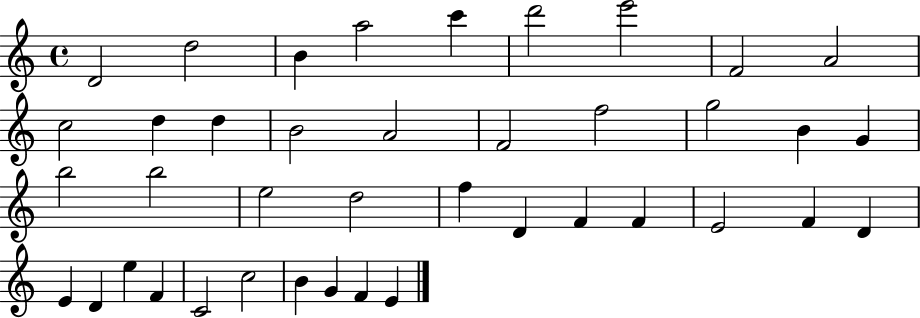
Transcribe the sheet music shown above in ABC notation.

X:1
T:
M:C
L:1/8
K:C
D4 d4 | B2 a4 c'2 | d'4 e'4 | F4 A4 |
c4 d2 d2 | B4 A4 | F4 f4 | g4 B2 G2 |
b4 b4 | e4 d4 | f2 D2 F2 F2 | E4 F2 D2 |
E2 D2 e2 F2 | C4 c4 | B2 G2 F2 E2 |]